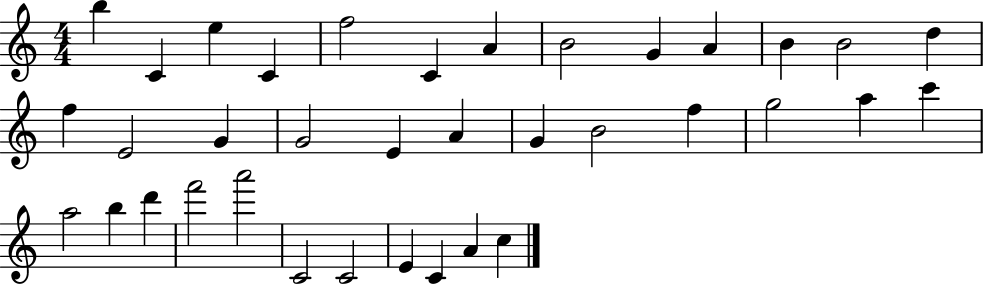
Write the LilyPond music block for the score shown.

{
  \clef treble
  \numericTimeSignature
  \time 4/4
  \key c \major
  b''4 c'4 e''4 c'4 | f''2 c'4 a'4 | b'2 g'4 a'4 | b'4 b'2 d''4 | \break f''4 e'2 g'4 | g'2 e'4 a'4 | g'4 b'2 f''4 | g''2 a''4 c'''4 | \break a''2 b''4 d'''4 | f'''2 a'''2 | c'2 c'2 | e'4 c'4 a'4 c''4 | \break \bar "|."
}